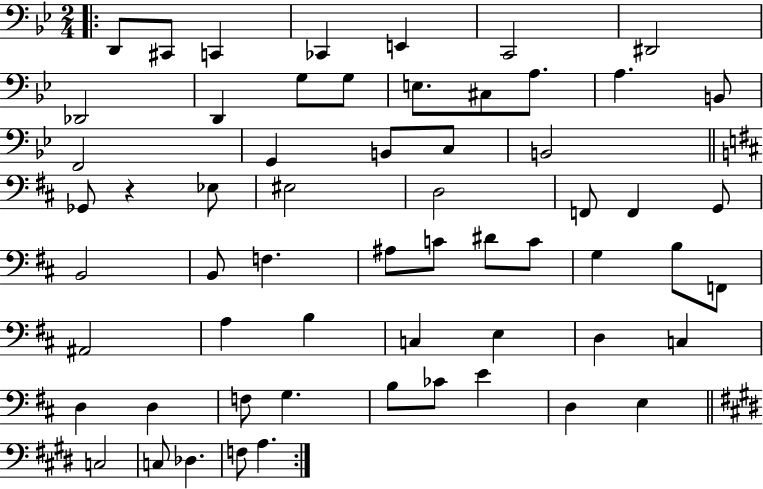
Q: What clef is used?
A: bass